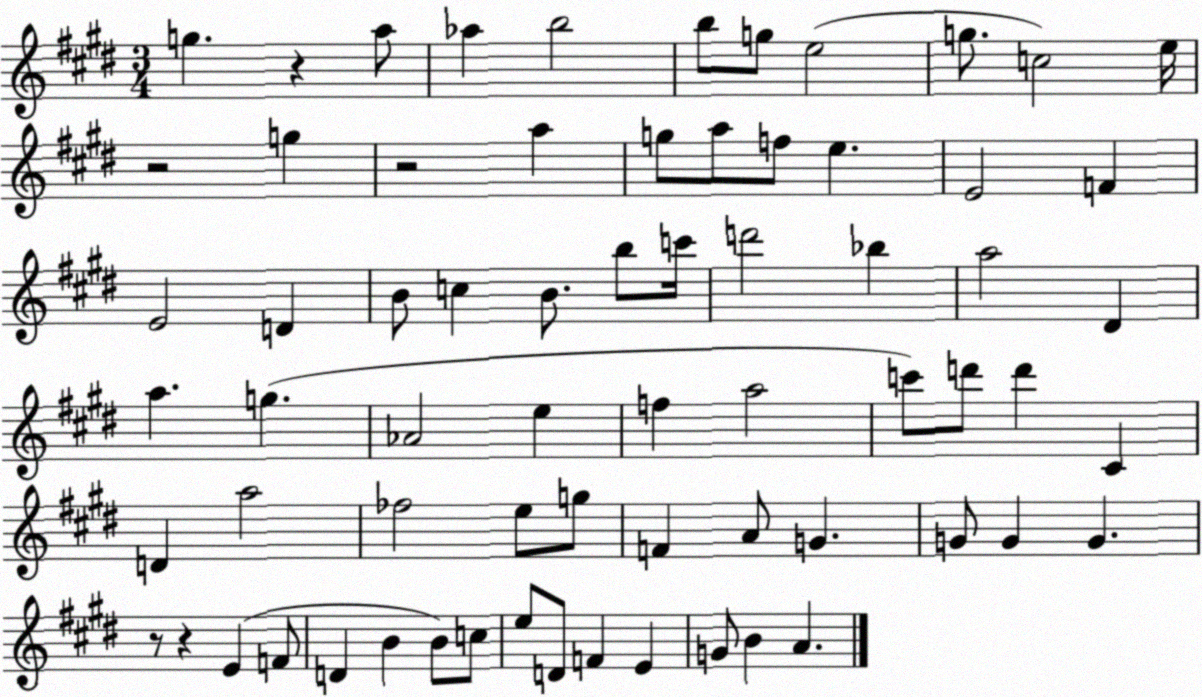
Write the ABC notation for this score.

X:1
T:
M:3/4
L:1/8
K:E
=g3 z2 a | _a2 b4 | b =g (e4 | =g3/2 =c4) e/2 |
z4 =g2 | z4 a2 | =g a =f e3 | E4 =F2 |
E4 =D2 | B =c2 B3/2 b =c'/2 | =d'4 _b2 | a4 D2 |
a3 (=g3 | _A4 e2 | =f2 a4 | =c') =d' =d'2 ^C2 |
=D2 a4 | _f4 e =g | =F2 A =G3 | =G =G2 =G3 |
z z2 (E2 =F | =D2 B2 B) =c | e =D =F2 E2 | =G B2 A3 |]